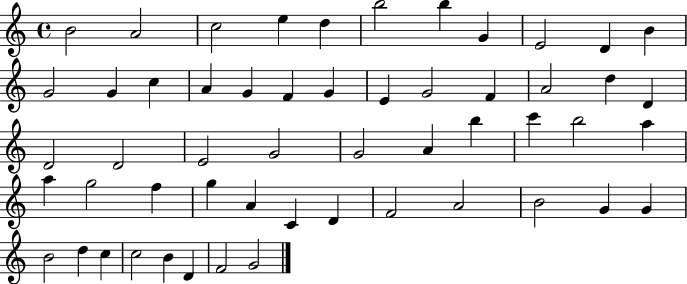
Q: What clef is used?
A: treble